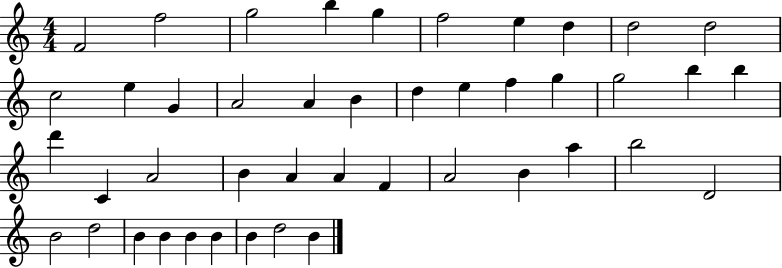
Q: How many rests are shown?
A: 0